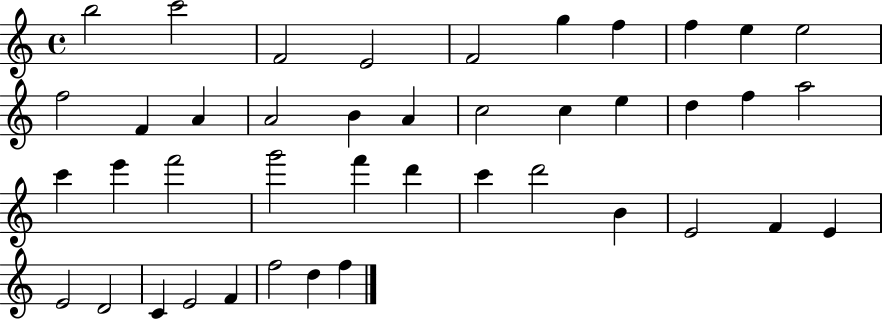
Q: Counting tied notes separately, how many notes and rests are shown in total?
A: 42